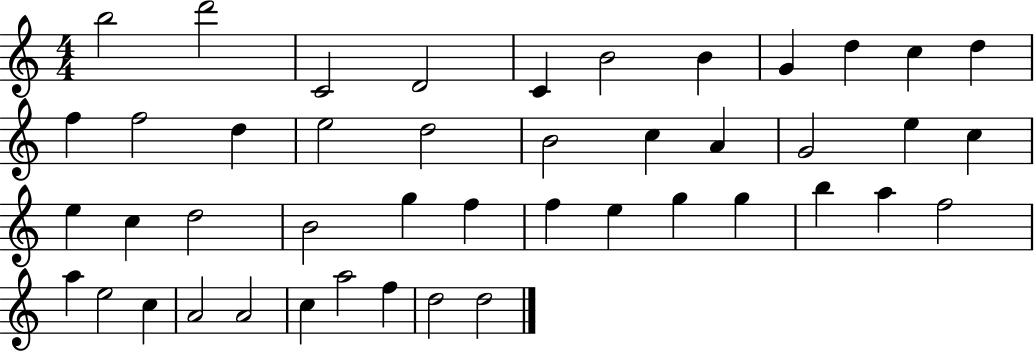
B5/h D6/h C4/h D4/h C4/q B4/h B4/q G4/q D5/q C5/q D5/q F5/q F5/h D5/q E5/h D5/h B4/h C5/q A4/q G4/h E5/q C5/q E5/q C5/q D5/h B4/h G5/q F5/q F5/q E5/q G5/q G5/q B5/q A5/q F5/h A5/q E5/h C5/q A4/h A4/h C5/q A5/h F5/q D5/h D5/h